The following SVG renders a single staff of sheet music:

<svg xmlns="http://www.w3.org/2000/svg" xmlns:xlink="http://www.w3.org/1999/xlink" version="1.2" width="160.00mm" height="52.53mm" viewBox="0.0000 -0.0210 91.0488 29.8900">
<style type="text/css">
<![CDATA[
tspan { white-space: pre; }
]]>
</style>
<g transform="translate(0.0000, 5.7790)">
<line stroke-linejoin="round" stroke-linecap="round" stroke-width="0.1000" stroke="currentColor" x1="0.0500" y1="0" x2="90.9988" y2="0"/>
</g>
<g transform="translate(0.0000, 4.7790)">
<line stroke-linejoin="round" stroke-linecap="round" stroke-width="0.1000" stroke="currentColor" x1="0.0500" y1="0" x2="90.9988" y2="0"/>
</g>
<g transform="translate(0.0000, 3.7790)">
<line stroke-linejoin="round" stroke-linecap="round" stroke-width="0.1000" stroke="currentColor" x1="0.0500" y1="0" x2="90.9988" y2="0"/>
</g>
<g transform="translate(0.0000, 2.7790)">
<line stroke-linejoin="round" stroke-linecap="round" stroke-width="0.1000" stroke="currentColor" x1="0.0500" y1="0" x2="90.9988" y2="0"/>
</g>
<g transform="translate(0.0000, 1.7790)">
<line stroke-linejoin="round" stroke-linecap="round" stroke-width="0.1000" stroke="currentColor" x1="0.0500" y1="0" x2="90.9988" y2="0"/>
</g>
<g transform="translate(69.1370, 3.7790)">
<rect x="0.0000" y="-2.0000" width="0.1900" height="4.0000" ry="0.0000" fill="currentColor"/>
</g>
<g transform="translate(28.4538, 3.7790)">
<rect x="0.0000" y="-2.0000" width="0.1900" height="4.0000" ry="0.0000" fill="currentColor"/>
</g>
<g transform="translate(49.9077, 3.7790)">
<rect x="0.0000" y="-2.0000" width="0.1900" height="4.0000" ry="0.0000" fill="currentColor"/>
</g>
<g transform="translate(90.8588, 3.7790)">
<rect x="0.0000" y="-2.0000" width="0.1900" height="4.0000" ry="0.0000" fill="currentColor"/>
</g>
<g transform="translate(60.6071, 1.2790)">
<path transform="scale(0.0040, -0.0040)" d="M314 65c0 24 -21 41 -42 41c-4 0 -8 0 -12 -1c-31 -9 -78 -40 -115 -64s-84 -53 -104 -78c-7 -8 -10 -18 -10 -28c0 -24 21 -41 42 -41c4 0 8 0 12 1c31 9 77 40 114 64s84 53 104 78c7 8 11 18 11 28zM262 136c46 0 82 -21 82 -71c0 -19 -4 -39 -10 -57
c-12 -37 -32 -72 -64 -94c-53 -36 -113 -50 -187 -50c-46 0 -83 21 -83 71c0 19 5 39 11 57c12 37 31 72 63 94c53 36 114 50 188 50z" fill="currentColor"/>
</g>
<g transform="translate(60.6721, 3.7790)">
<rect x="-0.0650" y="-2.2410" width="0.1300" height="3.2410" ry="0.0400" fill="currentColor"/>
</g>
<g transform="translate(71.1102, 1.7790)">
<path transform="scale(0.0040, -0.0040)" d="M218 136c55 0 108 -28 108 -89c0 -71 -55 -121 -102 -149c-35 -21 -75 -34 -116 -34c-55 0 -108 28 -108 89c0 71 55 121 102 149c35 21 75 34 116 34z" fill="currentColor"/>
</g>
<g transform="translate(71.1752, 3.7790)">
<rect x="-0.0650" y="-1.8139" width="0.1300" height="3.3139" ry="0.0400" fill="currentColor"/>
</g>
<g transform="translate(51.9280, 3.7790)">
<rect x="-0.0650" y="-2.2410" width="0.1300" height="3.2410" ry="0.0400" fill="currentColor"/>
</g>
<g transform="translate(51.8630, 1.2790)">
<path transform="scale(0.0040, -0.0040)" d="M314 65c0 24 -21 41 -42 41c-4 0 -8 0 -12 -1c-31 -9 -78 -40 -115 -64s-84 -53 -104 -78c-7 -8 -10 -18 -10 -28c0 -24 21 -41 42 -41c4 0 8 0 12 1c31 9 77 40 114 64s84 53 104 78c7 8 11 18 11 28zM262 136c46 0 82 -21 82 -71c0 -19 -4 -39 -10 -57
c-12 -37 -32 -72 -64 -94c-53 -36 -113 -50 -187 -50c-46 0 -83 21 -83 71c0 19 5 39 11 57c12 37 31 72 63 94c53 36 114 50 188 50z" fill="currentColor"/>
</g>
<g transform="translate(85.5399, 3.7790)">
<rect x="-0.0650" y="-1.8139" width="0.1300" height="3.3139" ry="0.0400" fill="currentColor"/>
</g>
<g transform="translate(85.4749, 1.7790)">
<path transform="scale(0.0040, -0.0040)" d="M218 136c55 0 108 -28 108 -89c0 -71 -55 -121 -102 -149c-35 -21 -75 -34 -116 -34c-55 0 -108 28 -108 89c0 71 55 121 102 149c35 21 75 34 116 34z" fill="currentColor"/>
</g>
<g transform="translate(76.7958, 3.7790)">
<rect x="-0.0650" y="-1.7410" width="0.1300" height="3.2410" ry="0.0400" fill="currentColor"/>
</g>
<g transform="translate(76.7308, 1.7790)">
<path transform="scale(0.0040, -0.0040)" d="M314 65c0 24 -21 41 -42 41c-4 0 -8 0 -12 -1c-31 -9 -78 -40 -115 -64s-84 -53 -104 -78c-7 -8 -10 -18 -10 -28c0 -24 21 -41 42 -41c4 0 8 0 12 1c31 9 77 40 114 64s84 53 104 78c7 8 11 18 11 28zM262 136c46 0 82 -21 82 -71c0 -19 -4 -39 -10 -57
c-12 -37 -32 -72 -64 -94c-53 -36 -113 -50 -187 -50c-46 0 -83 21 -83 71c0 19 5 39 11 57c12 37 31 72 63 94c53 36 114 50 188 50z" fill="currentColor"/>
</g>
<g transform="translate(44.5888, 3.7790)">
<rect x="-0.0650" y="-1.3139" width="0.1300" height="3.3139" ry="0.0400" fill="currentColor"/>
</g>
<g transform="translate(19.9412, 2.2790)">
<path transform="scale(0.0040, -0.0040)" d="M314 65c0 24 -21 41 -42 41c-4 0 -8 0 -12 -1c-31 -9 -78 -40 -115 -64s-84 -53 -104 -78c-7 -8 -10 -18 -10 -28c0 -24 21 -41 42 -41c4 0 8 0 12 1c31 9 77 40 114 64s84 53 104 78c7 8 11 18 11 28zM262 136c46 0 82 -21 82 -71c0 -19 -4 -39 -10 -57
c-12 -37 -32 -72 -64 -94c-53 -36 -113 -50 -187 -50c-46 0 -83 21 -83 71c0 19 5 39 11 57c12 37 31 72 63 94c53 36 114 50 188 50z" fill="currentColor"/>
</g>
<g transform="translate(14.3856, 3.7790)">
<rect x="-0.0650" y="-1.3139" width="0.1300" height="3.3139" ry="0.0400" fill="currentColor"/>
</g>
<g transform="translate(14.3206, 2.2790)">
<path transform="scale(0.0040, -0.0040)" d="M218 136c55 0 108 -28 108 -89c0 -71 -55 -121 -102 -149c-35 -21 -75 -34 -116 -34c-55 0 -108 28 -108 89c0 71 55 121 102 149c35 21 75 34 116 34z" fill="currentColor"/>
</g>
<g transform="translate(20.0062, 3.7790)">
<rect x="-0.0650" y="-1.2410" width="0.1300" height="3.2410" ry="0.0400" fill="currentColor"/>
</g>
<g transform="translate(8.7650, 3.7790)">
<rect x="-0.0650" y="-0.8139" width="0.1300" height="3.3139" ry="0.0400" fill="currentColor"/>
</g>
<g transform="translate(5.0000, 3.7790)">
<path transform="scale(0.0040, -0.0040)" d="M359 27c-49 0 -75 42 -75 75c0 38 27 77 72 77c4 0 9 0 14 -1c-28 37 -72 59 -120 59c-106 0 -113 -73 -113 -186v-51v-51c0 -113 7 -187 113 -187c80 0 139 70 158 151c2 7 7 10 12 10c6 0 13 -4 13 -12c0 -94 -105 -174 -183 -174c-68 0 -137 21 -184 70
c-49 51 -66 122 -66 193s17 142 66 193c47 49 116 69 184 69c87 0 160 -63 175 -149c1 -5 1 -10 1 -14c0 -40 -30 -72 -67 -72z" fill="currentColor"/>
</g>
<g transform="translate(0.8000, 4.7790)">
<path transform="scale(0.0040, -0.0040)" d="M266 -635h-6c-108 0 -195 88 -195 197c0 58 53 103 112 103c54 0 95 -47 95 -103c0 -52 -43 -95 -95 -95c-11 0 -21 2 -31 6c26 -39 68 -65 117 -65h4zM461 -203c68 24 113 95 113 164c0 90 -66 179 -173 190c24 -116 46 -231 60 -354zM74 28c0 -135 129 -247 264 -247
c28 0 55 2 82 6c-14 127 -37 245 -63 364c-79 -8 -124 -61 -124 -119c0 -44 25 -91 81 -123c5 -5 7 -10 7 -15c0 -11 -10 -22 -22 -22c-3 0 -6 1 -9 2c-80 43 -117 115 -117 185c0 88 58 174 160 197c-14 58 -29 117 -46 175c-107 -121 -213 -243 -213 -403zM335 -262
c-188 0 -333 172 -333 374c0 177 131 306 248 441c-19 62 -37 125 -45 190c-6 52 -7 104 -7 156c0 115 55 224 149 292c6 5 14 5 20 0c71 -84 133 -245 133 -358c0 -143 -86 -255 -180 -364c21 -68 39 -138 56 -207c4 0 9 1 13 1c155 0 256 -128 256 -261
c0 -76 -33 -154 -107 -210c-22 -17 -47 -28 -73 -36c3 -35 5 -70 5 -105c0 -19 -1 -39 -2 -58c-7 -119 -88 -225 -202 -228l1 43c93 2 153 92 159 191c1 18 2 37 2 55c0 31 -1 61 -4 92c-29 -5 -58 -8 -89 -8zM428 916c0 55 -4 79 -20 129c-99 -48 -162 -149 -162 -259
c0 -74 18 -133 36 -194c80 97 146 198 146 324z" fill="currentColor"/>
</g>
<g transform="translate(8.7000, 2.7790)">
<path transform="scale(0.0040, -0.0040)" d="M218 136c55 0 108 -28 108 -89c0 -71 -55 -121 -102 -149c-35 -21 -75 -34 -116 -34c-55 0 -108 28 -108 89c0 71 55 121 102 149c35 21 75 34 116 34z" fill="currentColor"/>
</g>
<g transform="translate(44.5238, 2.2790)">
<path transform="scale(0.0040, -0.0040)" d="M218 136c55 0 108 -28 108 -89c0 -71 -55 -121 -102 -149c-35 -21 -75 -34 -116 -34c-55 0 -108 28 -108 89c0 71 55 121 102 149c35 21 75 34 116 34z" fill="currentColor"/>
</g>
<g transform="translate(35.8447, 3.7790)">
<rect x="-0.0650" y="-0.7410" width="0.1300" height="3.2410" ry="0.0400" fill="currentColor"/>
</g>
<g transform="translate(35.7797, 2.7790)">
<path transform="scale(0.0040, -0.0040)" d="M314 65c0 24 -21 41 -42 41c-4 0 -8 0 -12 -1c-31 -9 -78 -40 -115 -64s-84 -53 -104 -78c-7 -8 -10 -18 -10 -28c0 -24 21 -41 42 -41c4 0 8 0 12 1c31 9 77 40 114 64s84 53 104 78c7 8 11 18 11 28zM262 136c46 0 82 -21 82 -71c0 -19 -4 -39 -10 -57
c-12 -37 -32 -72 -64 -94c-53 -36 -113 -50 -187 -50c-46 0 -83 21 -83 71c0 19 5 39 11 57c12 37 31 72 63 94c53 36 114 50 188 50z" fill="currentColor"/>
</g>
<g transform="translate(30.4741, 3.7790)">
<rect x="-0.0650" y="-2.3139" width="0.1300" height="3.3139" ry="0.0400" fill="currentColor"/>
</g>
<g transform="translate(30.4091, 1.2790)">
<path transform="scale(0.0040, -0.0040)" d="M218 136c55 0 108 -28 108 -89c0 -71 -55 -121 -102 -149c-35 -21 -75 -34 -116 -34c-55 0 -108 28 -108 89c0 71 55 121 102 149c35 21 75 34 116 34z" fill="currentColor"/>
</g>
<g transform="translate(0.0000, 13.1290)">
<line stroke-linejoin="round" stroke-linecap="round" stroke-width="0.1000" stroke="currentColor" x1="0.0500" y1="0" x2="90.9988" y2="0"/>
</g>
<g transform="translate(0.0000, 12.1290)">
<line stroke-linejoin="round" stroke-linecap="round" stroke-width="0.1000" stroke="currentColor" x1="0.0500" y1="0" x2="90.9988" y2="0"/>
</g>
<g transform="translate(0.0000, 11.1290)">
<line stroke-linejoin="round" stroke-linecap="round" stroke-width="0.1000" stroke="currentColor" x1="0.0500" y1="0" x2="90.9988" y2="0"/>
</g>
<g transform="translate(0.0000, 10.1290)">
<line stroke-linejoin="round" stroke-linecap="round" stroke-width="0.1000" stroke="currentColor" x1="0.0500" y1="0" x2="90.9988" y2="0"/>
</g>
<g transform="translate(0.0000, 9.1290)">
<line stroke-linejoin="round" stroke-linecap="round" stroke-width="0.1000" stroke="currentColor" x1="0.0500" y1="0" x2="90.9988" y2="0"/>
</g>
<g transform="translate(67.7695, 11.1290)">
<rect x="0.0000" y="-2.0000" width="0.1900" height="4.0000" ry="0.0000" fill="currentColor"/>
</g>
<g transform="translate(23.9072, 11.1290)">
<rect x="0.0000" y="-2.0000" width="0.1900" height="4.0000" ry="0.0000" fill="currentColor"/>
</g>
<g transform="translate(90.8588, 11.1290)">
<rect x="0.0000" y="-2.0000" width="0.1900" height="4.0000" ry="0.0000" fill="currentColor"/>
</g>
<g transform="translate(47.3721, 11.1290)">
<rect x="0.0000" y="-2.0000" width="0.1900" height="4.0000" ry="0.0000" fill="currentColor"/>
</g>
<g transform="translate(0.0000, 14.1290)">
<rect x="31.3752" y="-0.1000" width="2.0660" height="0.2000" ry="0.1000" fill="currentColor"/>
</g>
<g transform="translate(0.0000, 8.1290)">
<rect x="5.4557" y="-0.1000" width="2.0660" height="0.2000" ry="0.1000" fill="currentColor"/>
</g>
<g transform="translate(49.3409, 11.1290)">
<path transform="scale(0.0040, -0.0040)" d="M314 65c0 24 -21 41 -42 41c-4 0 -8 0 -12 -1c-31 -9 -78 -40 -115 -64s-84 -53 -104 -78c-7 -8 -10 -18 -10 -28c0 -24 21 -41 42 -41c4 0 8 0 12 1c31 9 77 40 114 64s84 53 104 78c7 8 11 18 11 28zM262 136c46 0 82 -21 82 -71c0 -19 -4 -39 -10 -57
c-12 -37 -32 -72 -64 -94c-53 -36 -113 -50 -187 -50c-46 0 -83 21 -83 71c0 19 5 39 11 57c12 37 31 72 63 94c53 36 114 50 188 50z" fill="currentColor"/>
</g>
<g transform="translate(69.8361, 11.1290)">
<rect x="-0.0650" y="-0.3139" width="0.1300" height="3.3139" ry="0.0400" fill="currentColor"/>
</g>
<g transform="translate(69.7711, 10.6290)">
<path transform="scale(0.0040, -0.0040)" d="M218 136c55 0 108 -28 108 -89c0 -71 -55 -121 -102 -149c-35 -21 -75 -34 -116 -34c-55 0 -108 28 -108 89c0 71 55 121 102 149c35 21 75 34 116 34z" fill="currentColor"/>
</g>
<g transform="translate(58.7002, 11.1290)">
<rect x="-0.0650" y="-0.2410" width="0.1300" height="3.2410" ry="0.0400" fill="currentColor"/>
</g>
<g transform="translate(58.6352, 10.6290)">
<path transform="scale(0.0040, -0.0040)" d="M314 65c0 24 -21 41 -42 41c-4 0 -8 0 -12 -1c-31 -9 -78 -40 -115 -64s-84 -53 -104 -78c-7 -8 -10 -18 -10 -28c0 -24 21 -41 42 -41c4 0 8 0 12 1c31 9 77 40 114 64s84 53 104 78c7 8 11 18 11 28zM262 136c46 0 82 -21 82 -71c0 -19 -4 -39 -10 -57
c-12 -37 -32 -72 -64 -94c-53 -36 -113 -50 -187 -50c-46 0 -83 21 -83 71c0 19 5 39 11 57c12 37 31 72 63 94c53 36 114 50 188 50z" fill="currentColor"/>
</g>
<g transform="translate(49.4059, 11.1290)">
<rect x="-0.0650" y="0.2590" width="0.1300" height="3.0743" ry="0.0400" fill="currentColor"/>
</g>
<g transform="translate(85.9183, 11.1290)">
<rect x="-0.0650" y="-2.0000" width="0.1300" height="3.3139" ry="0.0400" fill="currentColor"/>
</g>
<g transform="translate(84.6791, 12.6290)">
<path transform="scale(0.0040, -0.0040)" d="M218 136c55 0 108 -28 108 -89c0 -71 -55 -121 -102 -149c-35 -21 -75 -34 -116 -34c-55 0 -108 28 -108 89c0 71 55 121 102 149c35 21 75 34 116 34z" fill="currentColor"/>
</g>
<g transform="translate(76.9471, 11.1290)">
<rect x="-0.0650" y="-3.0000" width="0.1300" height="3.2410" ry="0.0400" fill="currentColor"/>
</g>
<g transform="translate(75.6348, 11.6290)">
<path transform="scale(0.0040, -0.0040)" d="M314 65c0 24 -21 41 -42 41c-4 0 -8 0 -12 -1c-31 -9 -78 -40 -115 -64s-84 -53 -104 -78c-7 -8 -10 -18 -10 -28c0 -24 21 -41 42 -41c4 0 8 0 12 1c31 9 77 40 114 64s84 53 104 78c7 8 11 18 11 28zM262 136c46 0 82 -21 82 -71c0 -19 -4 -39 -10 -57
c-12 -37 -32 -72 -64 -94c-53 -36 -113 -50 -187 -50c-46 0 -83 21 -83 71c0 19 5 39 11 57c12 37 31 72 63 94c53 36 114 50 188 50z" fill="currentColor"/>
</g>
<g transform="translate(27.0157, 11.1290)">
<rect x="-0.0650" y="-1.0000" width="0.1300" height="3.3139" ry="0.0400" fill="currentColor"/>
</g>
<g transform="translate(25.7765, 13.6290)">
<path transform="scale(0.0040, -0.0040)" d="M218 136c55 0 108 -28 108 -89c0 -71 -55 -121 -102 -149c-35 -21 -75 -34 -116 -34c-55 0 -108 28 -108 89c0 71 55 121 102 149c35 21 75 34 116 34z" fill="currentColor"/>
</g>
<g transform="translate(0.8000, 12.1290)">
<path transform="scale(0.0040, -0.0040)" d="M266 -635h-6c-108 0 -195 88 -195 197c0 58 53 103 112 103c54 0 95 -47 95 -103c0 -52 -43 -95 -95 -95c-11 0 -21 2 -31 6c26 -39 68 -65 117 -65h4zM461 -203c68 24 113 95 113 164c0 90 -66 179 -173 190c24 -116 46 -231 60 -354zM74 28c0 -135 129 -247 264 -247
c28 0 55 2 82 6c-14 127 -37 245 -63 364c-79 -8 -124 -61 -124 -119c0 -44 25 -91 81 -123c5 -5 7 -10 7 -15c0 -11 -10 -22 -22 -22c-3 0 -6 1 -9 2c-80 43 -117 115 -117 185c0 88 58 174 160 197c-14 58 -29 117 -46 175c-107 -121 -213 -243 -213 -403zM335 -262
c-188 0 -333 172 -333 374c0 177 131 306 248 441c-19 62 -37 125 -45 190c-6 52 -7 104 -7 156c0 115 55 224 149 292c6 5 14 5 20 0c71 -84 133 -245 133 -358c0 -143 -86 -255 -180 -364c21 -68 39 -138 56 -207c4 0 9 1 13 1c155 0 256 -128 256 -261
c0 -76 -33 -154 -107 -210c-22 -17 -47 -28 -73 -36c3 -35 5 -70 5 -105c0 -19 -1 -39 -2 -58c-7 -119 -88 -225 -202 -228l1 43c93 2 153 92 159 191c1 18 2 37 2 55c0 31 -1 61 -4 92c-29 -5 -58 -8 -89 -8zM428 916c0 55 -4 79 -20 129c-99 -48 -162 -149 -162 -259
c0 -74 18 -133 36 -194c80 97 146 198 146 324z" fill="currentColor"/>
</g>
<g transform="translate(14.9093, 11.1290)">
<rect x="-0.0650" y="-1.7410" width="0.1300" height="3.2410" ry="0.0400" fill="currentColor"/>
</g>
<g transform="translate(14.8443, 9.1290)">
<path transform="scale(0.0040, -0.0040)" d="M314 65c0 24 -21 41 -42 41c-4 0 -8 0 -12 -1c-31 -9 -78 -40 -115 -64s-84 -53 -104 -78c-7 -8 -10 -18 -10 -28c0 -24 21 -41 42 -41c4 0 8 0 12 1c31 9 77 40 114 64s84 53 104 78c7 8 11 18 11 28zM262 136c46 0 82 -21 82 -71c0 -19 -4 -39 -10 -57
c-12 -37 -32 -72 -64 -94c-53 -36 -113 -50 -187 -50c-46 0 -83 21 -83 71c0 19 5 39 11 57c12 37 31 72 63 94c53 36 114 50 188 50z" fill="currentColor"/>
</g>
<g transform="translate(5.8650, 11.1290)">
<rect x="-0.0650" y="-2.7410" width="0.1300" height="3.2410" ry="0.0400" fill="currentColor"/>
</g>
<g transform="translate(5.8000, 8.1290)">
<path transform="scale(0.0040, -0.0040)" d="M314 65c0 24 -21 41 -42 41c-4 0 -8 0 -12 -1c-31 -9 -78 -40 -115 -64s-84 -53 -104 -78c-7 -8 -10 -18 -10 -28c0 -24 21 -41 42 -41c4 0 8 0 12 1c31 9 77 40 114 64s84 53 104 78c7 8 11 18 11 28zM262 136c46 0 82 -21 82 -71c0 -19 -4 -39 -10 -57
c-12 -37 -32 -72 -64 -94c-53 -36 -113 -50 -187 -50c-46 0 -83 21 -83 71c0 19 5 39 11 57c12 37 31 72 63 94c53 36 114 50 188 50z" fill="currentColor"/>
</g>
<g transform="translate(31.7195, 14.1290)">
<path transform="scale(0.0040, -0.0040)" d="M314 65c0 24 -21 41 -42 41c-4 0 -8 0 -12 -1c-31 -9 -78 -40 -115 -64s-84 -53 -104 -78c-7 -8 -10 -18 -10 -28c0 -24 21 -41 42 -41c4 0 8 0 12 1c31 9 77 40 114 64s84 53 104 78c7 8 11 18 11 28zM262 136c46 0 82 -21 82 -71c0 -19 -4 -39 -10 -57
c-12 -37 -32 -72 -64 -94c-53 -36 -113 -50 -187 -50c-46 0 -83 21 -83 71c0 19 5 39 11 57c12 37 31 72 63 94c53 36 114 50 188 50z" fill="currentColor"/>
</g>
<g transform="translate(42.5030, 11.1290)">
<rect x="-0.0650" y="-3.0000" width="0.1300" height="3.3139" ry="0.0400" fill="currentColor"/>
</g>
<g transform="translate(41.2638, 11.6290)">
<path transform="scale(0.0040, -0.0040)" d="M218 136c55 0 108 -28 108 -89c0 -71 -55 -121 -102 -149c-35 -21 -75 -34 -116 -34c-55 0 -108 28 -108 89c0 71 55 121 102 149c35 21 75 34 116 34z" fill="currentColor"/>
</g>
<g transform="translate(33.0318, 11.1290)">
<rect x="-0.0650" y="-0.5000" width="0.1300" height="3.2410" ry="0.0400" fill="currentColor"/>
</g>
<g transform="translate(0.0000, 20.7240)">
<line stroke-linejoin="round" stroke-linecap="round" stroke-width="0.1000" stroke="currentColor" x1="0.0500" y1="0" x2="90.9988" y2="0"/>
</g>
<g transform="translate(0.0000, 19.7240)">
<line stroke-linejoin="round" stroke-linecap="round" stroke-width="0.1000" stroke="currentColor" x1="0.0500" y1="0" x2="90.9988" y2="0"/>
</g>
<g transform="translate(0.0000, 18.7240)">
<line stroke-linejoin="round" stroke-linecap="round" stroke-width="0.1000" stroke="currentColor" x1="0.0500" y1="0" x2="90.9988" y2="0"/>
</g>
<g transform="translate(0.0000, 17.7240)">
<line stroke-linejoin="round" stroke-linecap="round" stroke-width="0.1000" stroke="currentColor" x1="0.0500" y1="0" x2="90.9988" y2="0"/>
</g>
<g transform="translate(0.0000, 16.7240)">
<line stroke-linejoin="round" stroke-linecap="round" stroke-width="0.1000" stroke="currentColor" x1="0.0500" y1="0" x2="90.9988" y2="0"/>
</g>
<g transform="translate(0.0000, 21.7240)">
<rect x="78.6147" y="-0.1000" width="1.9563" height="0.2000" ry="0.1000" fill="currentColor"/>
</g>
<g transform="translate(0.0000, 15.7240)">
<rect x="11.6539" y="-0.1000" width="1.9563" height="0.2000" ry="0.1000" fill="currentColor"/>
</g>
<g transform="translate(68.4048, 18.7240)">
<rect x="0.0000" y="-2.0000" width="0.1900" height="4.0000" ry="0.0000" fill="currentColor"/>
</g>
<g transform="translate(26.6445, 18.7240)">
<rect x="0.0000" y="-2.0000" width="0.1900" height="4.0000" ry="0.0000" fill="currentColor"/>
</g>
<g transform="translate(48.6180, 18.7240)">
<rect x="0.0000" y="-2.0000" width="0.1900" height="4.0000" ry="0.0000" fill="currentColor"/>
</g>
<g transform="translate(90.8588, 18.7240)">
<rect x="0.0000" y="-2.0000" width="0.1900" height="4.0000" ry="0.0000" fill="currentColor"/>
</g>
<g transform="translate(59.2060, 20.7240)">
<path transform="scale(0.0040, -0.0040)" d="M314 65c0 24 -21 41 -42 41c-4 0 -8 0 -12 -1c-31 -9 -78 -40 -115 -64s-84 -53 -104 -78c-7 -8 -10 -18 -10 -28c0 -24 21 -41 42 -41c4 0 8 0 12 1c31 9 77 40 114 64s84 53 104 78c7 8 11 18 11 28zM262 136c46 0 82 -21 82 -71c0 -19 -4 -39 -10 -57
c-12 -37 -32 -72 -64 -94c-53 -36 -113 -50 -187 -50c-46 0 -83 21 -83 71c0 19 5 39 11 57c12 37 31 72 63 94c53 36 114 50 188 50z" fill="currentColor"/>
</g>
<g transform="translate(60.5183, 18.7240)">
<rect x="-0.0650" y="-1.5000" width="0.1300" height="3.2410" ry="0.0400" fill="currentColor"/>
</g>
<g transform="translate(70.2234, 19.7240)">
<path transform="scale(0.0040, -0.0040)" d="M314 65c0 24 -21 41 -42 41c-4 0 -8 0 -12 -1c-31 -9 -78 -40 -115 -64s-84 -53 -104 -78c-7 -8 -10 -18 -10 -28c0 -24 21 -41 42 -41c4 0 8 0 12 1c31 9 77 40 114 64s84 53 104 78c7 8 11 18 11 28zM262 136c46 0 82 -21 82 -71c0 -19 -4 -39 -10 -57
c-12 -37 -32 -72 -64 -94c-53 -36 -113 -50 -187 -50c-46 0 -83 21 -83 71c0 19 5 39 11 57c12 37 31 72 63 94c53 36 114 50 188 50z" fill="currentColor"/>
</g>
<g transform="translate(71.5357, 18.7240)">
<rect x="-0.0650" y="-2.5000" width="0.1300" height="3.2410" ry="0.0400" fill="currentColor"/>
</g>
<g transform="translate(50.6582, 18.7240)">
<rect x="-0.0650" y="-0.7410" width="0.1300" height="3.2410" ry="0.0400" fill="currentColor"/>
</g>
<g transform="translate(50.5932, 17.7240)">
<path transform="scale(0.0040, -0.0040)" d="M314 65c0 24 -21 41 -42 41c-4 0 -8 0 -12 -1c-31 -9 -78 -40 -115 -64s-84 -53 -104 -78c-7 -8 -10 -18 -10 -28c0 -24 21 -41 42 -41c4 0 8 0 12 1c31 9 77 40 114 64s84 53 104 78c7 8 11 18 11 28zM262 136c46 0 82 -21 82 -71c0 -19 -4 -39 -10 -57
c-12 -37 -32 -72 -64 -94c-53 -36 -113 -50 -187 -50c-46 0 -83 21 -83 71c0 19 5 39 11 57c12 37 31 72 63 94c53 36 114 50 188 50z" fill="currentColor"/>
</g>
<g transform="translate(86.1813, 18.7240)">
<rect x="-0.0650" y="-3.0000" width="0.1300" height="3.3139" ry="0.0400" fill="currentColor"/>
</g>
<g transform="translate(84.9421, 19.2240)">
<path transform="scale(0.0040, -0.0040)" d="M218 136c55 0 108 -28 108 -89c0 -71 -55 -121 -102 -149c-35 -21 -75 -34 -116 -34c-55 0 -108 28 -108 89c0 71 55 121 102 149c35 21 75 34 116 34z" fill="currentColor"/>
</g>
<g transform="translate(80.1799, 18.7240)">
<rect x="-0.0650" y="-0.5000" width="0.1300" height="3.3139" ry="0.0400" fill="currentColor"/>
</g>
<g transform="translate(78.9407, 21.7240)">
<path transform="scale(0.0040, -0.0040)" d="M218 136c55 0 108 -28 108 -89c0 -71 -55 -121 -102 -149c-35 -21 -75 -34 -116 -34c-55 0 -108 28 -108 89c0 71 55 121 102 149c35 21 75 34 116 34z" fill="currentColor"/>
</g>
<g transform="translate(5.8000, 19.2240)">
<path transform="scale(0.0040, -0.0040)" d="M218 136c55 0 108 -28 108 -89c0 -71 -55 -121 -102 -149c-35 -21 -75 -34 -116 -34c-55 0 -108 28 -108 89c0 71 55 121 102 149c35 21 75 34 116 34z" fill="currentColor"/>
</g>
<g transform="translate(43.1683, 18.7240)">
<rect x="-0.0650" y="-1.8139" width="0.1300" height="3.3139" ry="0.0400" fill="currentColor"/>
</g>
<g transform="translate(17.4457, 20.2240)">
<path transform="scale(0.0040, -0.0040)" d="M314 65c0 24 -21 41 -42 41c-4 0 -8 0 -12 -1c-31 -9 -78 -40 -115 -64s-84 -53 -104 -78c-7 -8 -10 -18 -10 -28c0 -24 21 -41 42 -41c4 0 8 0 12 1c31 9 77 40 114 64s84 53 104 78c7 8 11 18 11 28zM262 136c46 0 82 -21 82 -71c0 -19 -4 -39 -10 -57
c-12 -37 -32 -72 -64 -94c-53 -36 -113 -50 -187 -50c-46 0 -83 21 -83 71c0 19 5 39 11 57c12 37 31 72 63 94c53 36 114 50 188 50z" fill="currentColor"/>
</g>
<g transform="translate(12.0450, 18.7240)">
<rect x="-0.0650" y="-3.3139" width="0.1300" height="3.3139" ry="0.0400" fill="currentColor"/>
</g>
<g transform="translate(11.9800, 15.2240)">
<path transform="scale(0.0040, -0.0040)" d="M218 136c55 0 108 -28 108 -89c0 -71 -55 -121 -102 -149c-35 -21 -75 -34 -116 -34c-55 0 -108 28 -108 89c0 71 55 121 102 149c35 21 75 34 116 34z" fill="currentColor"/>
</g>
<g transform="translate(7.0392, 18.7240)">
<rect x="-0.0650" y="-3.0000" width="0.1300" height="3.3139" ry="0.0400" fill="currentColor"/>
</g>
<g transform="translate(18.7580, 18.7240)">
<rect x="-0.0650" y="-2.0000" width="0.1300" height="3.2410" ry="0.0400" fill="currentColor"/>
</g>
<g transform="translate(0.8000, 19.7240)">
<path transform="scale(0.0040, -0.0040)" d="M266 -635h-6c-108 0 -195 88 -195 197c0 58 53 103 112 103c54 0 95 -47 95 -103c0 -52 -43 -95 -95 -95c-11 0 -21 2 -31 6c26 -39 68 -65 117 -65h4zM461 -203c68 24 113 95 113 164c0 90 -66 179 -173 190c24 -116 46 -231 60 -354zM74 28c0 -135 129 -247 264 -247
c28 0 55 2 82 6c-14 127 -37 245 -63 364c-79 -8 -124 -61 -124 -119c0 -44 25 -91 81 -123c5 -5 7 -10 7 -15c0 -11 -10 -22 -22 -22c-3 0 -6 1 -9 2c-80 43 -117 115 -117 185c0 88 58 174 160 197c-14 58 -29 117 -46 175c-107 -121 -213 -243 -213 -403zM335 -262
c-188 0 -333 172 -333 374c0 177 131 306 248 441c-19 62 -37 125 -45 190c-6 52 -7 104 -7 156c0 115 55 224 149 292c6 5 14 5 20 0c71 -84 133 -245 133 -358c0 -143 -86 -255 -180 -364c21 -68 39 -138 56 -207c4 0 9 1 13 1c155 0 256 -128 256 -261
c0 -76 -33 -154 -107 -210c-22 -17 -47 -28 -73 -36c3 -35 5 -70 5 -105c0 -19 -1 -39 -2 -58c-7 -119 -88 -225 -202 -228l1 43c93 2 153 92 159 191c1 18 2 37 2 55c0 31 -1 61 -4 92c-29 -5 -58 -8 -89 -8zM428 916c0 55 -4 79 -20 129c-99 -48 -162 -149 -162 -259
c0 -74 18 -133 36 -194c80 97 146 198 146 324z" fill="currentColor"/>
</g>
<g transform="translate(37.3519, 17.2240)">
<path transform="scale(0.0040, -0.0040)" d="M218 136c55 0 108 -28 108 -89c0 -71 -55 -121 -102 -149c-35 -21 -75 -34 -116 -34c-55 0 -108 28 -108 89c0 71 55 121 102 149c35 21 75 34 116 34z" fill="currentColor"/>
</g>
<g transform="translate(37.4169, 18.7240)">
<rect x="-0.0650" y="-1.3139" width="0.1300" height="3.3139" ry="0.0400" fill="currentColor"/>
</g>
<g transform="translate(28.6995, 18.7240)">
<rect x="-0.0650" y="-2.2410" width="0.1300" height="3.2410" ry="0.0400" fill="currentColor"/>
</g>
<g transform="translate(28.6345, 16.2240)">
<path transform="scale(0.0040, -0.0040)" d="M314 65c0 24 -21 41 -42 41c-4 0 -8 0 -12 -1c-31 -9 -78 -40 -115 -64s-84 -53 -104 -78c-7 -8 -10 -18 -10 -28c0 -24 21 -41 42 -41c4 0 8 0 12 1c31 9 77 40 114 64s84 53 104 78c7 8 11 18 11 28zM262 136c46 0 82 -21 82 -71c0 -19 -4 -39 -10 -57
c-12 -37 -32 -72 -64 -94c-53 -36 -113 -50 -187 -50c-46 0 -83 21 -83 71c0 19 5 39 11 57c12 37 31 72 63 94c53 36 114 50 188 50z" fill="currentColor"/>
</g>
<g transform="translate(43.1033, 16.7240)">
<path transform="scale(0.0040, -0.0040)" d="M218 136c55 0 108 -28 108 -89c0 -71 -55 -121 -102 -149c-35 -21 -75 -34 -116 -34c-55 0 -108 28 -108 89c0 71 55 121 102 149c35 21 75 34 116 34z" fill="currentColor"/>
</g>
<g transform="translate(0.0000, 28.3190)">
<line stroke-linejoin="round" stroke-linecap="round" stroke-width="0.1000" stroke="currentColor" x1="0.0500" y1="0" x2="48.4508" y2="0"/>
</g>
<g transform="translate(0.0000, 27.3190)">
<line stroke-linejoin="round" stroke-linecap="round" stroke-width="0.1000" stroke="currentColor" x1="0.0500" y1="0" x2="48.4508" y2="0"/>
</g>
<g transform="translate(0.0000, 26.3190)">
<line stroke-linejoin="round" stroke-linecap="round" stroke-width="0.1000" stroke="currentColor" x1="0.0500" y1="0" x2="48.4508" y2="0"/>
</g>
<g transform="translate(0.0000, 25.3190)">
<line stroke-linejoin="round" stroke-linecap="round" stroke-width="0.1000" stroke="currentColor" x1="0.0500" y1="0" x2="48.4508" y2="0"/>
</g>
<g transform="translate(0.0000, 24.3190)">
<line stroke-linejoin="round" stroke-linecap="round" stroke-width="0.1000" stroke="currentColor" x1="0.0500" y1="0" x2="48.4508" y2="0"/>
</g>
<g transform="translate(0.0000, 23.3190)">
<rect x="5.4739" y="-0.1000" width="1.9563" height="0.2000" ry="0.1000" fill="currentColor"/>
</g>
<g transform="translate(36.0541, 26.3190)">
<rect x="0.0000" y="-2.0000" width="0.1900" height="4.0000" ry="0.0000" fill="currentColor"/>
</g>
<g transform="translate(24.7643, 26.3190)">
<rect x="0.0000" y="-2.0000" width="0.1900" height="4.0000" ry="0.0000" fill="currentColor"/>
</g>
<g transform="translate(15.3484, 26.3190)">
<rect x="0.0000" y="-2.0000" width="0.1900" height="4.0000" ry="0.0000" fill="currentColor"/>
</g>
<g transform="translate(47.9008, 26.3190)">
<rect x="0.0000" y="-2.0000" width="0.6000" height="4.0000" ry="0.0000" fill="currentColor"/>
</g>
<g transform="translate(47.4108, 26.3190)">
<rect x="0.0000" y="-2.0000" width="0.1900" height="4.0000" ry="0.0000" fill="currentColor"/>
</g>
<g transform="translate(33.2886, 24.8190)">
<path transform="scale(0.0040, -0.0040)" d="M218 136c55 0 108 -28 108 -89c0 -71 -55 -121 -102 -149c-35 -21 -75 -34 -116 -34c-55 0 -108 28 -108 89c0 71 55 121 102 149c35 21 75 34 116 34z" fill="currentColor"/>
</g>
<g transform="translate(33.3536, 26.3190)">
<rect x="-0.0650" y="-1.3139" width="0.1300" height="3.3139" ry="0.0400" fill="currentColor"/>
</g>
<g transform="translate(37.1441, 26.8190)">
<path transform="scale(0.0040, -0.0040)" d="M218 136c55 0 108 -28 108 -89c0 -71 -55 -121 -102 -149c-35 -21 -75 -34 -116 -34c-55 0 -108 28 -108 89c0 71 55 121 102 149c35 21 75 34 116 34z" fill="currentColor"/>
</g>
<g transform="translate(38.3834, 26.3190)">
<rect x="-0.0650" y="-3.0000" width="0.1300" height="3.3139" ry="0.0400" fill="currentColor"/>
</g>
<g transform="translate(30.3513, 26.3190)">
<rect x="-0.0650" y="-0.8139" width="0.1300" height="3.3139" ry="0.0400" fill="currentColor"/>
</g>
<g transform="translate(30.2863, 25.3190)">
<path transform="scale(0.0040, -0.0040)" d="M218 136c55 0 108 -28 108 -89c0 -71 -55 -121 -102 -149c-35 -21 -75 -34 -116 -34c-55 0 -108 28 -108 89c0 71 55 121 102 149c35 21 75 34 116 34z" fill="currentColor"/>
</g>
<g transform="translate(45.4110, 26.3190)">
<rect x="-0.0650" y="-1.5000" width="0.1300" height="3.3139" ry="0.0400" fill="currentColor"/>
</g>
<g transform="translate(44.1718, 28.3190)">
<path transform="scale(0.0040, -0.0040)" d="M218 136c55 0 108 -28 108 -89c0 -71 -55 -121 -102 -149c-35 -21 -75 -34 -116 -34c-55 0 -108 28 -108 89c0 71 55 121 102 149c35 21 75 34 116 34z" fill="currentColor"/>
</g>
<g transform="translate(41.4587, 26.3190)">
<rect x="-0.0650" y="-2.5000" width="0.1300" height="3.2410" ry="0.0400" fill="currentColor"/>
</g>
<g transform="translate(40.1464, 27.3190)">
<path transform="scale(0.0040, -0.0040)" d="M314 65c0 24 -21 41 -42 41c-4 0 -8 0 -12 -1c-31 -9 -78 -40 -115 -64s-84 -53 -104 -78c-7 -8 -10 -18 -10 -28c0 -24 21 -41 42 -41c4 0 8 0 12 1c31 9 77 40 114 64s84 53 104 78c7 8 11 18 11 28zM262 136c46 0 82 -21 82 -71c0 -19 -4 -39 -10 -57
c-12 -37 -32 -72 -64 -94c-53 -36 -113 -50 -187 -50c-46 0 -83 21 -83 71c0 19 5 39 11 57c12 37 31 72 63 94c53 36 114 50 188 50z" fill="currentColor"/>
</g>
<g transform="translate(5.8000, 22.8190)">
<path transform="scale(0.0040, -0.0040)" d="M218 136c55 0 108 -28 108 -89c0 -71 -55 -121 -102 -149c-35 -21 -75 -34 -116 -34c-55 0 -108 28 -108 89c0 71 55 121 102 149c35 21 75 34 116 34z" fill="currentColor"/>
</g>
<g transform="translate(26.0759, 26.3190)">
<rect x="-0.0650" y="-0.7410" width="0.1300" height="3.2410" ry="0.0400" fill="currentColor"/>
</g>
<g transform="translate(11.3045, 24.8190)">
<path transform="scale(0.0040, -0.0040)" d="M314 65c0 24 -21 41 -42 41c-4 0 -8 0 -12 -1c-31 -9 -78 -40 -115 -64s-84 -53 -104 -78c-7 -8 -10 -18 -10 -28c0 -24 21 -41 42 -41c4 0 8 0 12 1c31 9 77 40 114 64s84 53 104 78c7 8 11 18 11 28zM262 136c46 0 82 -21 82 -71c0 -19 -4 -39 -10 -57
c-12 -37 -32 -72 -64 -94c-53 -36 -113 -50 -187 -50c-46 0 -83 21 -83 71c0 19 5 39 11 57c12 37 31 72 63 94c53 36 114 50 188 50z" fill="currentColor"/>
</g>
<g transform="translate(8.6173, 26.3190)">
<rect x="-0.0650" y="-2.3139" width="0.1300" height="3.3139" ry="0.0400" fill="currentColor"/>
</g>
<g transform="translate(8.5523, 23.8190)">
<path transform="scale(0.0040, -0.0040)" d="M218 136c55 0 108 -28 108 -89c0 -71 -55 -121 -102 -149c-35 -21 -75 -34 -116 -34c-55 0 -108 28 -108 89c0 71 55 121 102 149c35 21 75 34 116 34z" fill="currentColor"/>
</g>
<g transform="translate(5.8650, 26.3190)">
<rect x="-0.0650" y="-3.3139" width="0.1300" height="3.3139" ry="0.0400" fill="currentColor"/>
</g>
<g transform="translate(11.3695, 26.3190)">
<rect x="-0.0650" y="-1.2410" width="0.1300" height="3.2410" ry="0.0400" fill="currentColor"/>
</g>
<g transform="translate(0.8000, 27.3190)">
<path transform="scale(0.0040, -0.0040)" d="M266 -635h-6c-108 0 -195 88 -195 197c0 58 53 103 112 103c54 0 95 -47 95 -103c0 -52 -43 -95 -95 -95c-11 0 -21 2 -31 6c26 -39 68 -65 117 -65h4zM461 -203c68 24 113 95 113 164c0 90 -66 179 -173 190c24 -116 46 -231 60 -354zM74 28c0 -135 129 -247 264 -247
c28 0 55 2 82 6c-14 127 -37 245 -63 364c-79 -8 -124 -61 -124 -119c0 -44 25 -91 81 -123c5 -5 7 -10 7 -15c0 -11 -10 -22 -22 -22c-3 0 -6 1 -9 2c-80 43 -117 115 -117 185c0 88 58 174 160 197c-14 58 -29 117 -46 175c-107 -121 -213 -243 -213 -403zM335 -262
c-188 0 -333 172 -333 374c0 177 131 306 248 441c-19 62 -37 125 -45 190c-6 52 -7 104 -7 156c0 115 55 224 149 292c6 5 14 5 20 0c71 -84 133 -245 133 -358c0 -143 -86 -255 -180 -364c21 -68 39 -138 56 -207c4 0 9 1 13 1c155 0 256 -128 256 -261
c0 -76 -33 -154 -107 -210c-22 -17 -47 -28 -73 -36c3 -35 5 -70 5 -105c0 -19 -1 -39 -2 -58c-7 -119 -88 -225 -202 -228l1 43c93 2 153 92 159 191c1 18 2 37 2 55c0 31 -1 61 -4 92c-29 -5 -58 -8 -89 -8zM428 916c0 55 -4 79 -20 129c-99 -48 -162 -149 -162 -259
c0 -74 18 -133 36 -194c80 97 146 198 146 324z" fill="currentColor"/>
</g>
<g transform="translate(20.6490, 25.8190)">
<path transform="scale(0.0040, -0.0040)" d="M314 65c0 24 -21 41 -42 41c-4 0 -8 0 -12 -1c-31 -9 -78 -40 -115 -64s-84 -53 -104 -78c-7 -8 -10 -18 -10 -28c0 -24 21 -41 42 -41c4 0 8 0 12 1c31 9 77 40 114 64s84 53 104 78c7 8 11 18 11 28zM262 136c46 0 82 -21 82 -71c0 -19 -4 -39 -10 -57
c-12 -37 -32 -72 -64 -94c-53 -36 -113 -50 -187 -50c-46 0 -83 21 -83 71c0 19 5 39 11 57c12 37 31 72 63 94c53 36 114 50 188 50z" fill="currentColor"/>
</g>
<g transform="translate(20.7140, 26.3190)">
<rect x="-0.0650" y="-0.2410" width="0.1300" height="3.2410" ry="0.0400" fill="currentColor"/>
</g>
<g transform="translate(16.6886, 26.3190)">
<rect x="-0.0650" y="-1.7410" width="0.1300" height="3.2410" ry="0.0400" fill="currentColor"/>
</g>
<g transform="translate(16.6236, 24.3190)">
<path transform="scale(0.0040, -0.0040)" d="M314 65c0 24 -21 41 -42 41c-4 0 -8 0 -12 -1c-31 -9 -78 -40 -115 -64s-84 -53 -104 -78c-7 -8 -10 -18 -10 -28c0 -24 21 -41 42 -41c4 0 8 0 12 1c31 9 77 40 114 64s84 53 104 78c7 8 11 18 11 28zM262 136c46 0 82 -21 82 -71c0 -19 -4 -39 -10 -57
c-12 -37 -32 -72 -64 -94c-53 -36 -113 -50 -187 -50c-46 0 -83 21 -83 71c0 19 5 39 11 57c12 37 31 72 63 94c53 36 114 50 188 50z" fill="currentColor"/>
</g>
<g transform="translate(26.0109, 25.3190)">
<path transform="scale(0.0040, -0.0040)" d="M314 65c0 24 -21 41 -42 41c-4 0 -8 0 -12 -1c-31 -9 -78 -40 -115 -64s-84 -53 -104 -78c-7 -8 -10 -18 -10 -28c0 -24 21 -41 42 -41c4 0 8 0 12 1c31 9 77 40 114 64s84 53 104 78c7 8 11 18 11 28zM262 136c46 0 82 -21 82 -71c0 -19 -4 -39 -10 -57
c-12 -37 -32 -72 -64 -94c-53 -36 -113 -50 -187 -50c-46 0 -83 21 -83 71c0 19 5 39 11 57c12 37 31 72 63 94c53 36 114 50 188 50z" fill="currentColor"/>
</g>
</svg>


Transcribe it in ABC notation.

X:1
T:
M:C
L:1/8
K:C
d2 e2 e4 | g2 d4 e2 | g4 g4 | f2 f4 f2 |
a4 f4 | D2 C4 A2 | B4 c4 | c2 A4 F2 |
A2 b2 F4 | g4 e2 f2 | d4 E4 | G4 C2 A2 |
b2 g2 e4 | f4 c4 | d4 d2 e2 | A2 G4 E2 |]